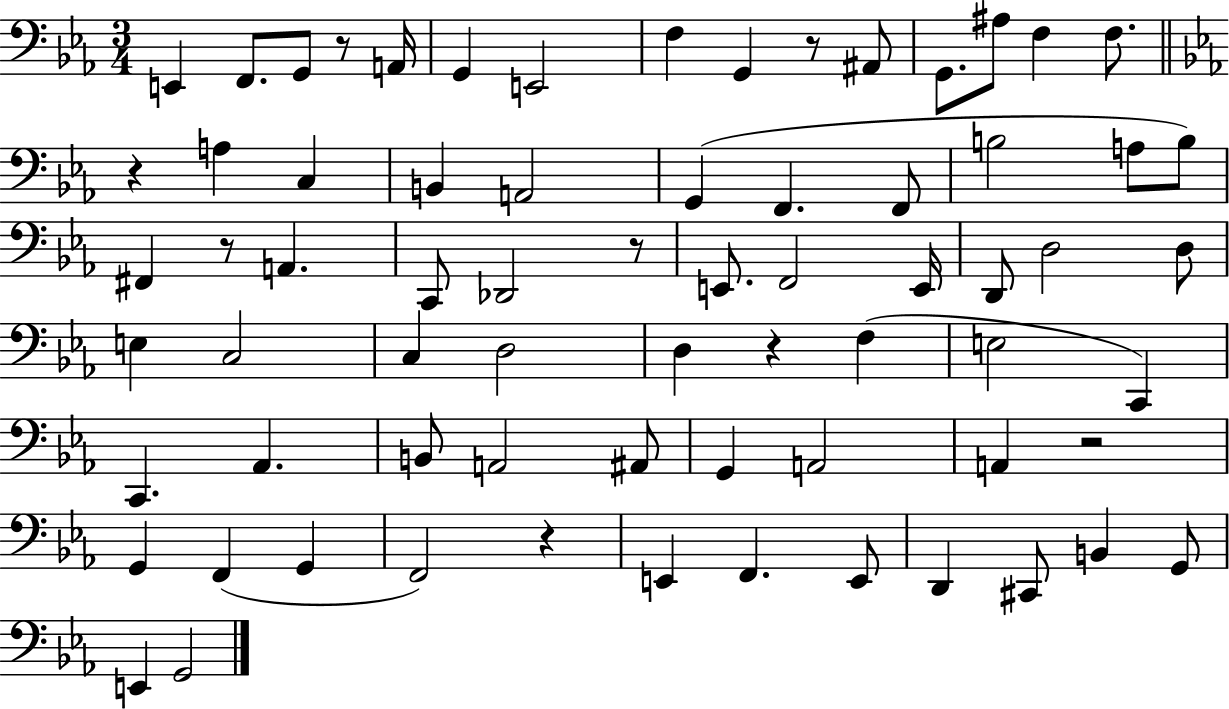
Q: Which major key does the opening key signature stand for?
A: Eb major